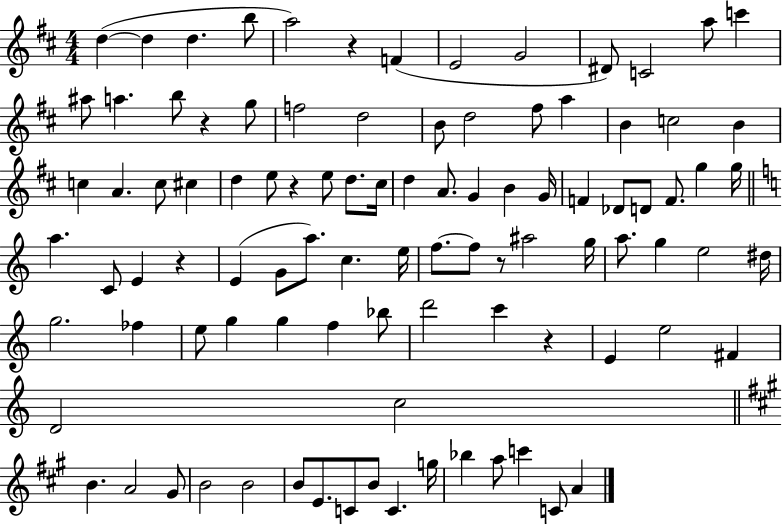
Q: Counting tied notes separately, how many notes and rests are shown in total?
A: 97